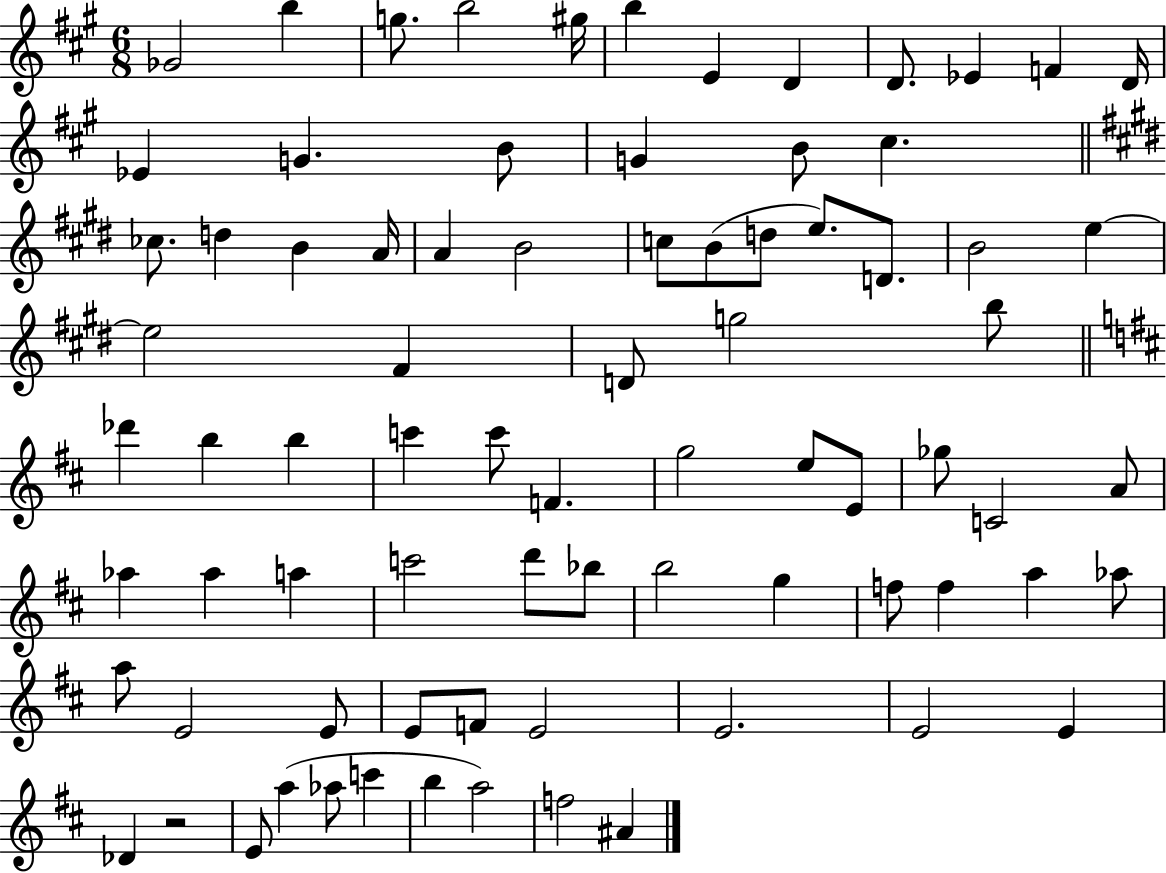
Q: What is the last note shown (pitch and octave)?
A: A#4